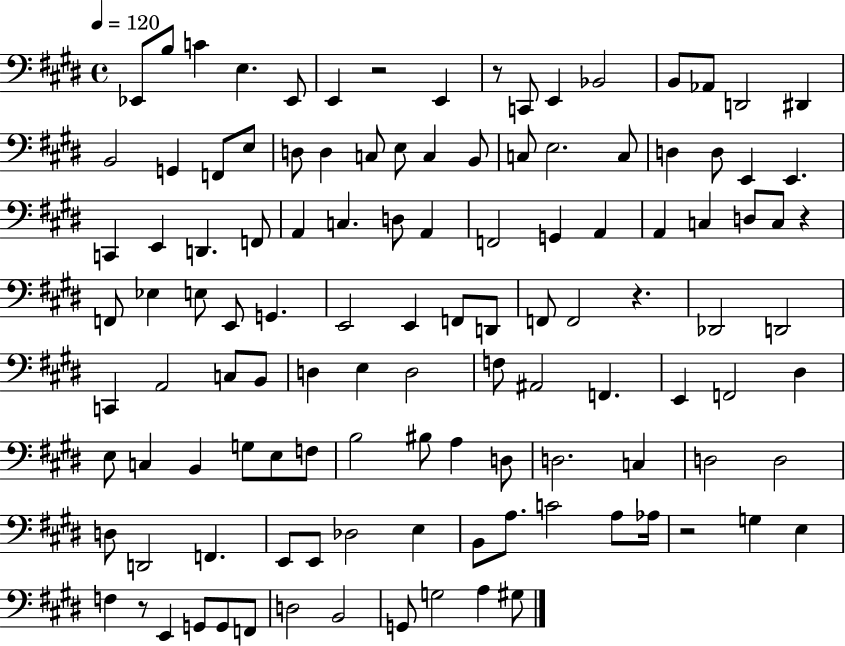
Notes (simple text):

Eb2/e B3/e C4/q E3/q. Eb2/e E2/q R/h E2/q R/e C2/e E2/q Bb2/h B2/e Ab2/e D2/h D#2/q B2/h G2/q F2/e E3/e D3/e D3/q C3/e E3/e C3/q B2/e C3/e E3/h. C3/e D3/q D3/e E2/q E2/q. C2/q E2/q D2/q. F2/e A2/q C3/q. D3/e A2/q F2/h G2/q A2/q A2/q C3/q D3/e C3/e R/q F2/e Eb3/q E3/e E2/e G2/q. E2/h E2/q F2/e D2/e F2/e F2/h R/q. Db2/h D2/h C2/q A2/h C3/e B2/e D3/q E3/q D3/h F3/e A#2/h F2/q. E2/q F2/h D#3/q E3/e C3/q B2/q G3/e E3/e F3/e B3/h B#3/e A3/q D3/e D3/h. C3/q D3/h D3/h D3/e D2/h F2/q. E2/e E2/e Db3/h E3/q B2/e A3/e. C4/h A3/e Ab3/s R/h G3/q E3/q F3/q R/e E2/q G2/e G2/e F2/e D3/h B2/h G2/e G3/h A3/q G#3/e